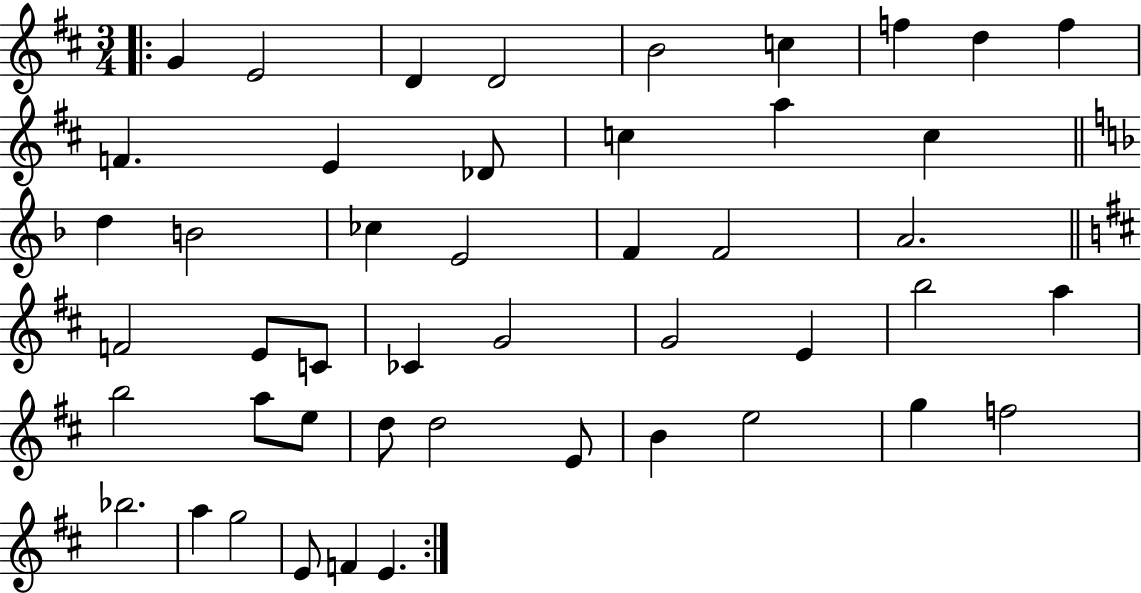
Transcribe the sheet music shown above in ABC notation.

X:1
T:
M:3/4
L:1/8
K:D
|: G2 E4 | D2 D4 | B4 =c2 | =f2 d2 =f2 |
=F3 E2 _D | =c2 a2 =c2 ||
K:F
d2 =B4 | _c2 E4 | F2 F4 | A6 ||
K:Bm
=F4 E =C | _C2 G4 | G4 E2 | b4 a2 |
b4 a e | d d4 E | B2 e4 | g2 =f4 |
_b6 | a2 g4 | E =F2 E3 :|